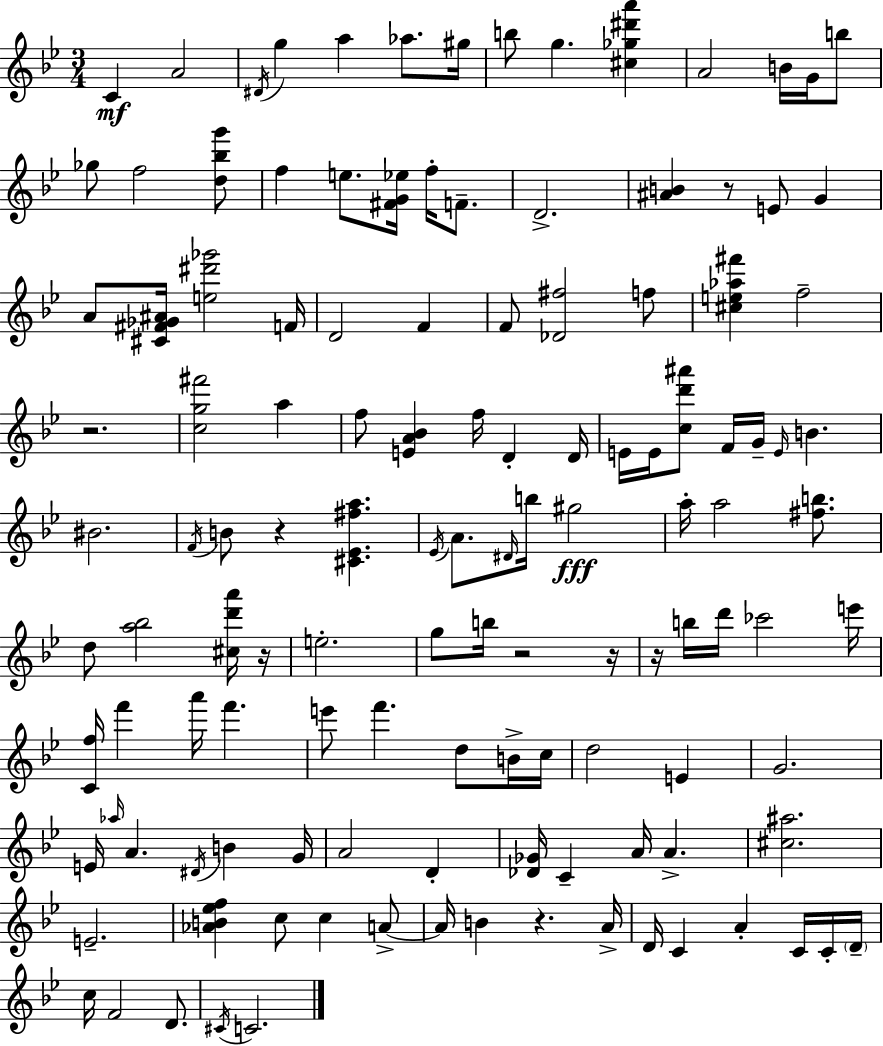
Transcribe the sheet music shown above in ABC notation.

X:1
T:
M:3/4
L:1/8
K:Bb
!mf!C2 A4 | {/^D/2} g2 a2 _a3/2 ^g/2 | =b g3 [^c_g^d'a']2 | A4 =B/2 G/2 =b |
_g f4 [db=g'] | f2 =e3/2 [^FG_e]/2 .=f/2 !tenuto!=F3/2 | !accent!D6 | [^A=B]2 z =E G2 |
A [^C^F_G^A]/2 [=e^d'_g']4 =F/2 | D4 F2 | F [_D^f]4 =f | [^c=e_a^f']2 !tenuto!=f4 |
z6 | [cg^f']4 a2 | f [=EAB]2 f/2 .D2 D/2 | =E/2 =E/2 [cd'^a'] F/2 !tenuto!G/2 {=E/2} =B3 |
^B6 | {/F/2} =B z2 [^CE^fa]3 | {/E/2} A3/2 {^D/2} =b/2 !fff!^g4 | .a/2 a4 [^f=b]3/2 |
d [ab]4 [^cd'a']/2 z/2 | .=e6 | g =b/2 z4 z/2 | z/2 =b/2 d'/2 _c'4 =e'/2 |
[Cf]/2 f'2 a'/2 f'3 | =e' f'3 d !accent!=B/2 c/2 | d4 =E2 | G6 |
=E/2 {_a/2} =A3 {/^D/2} =B2 G/2 | A4 .D2 | [_D_G]/2 !tenuto!C2 A/2 !accent!A3 | [^c^a]6 |
!tenuto!=E6 | [_A=Bef]2 c c2 !accent!=A- | A/2 =B2 z3 !accent!A/2 | D/2 C2 .A2 C/2 .C/2 !tenuto!D/2 |
c/2 F4 D3/2 | {/^C/2} =C6 |]